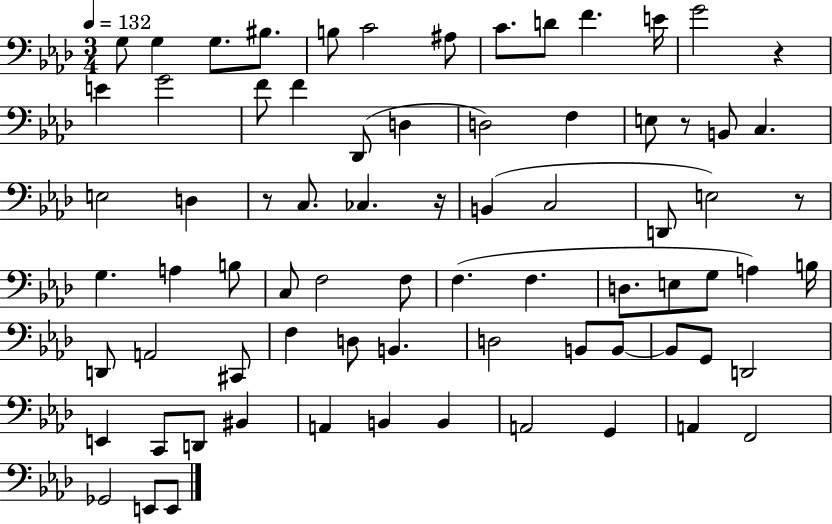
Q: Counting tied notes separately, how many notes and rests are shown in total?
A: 75